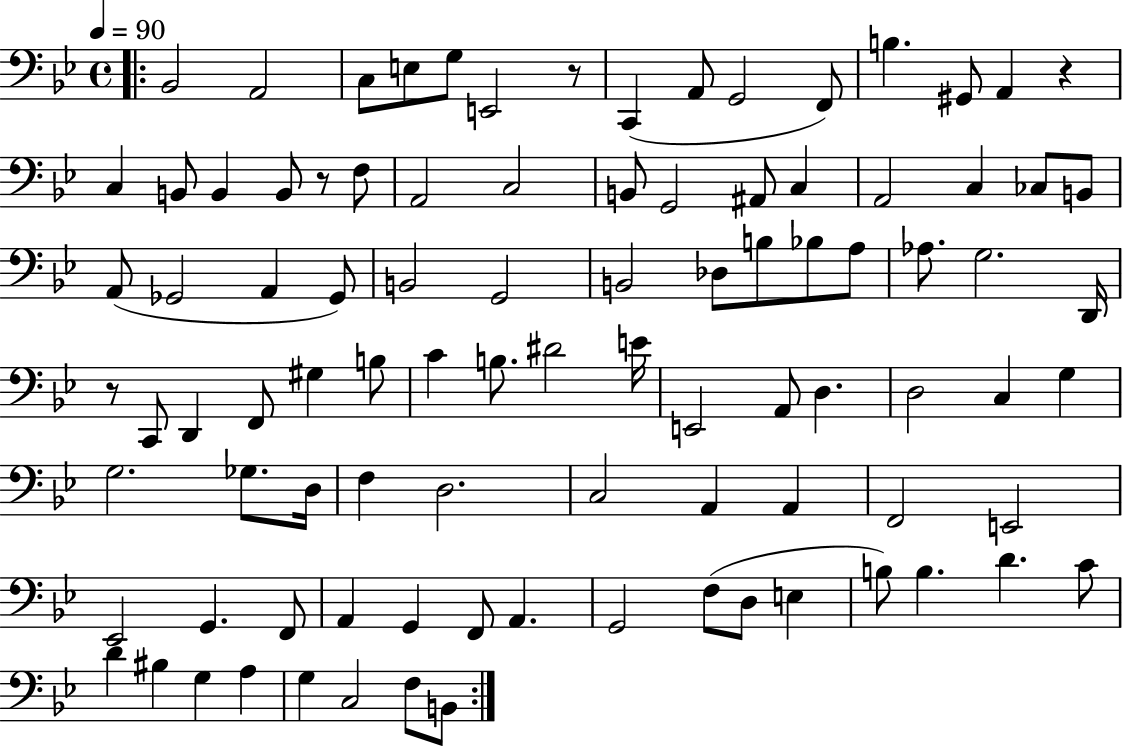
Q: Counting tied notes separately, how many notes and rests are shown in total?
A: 94